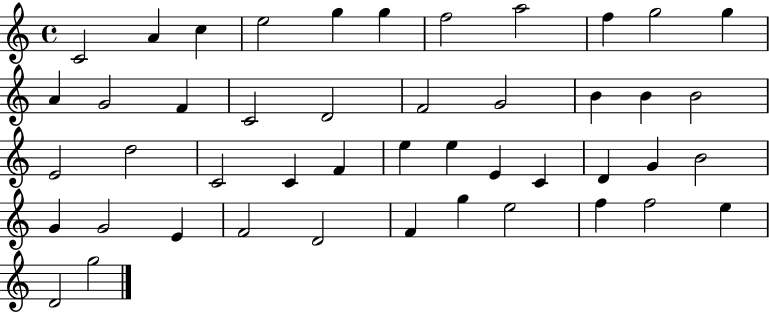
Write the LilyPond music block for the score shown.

{
  \clef treble
  \time 4/4
  \defaultTimeSignature
  \key c \major
  c'2 a'4 c''4 | e''2 g''4 g''4 | f''2 a''2 | f''4 g''2 g''4 | \break a'4 g'2 f'4 | c'2 d'2 | f'2 g'2 | b'4 b'4 b'2 | \break e'2 d''2 | c'2 c'4 f'4 | e''4 e''4 e'4 c'4 | d'4 g'4 b'2 | \break g'4 g'2 e'4 | f'2 d'2 | f'4 g''4 e''2 | f''4 f''2 e''4 | \break d'2 g''2 | \bar "|."
}